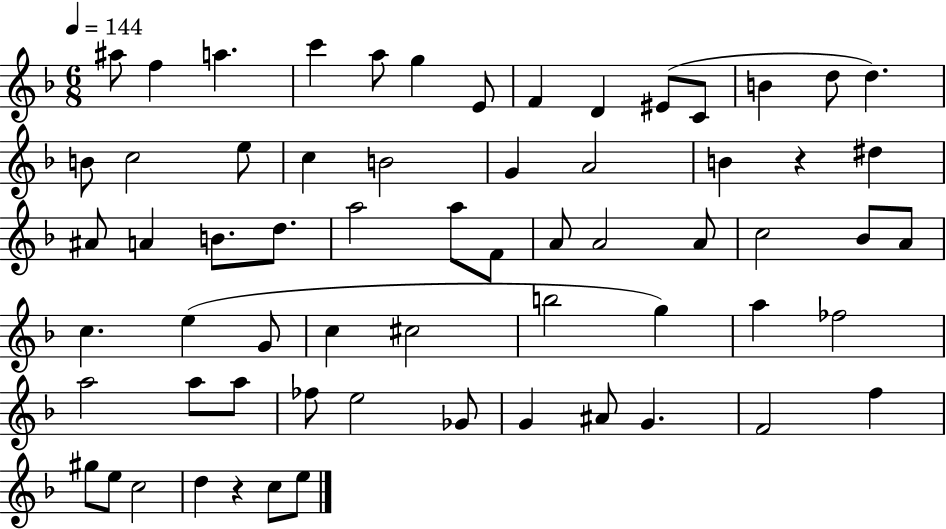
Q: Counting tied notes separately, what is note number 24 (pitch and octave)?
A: A#4